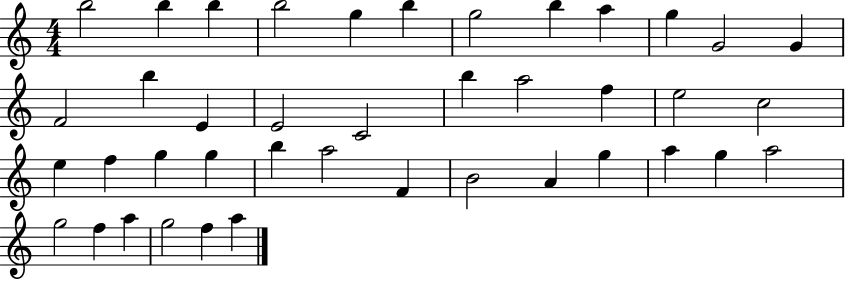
X:1
T:
M:4/4
L:1/8
K:C
b4 b2 b2 | b4 g2 b2 | g4 b2 a2 | g2 G4 G2 |
F4 b2 E2 | E4 C4 | b2 a4 f2 | e4 c4 |
e2 f2 g2 g2 | b2 a4 F2 | B4 A2 g2 | a2 g2 a4 |
g4 f2 a2 | g4 f2 a2 |]